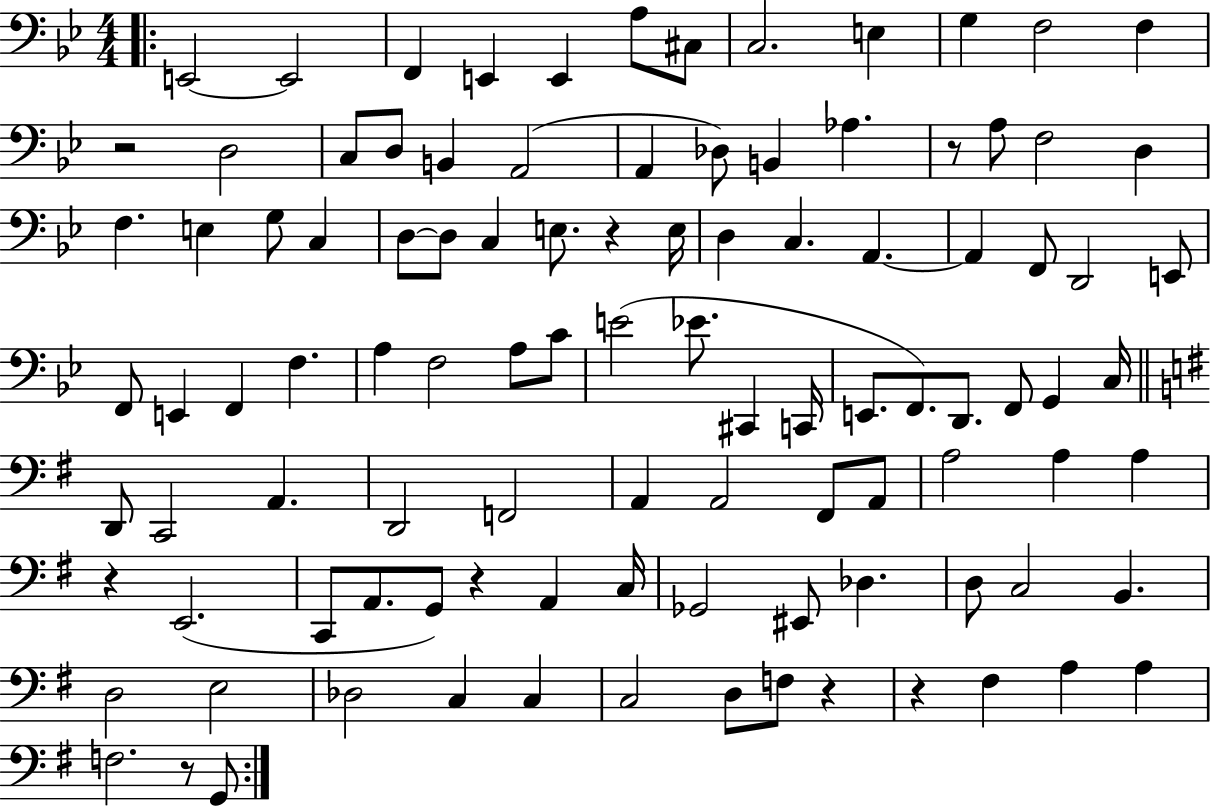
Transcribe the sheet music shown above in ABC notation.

X:1
T:
M:4/4
L:1/8
K:Bb clef=bass
|: =E,,4- =E,,4 | F,,2 =E,,2 =E,,2 A, ^C, | C,6 =E,2 | G,2 F,4 F,2 |
z4 D,4 | C, D, =B,,2 (A,,4 | A,,2 _D,) =B,,2 _A,3 | z A, F,4 D,2 |
F,3 =E,2 G, C,2 | D,- D, C,2 =E,3/2 z2 =E,/2 | D,2 C,3 A,,3- | A,,2 F,, D,,4 =E,, |
F,, =E,,2 F,,2 F,3 | A,2 F,4 A, C | (=E4 _E3/2 ^C,,2 =C,,/2 | =E,,3/2 F,,3/2) D,,3/2 F,, G,,2 C,/2 ||
K:Em clef=bass
D,, C,,4 A,,3 | D,,4 =F,,4 | A,,2 A,,4 F,, A,, | A,4 A,2 A,2 |
z2 (E,,6 | C,, A,,3/2 G,,) z2 A,,2 C,/2 | _G,,4 ^E,, _D,3 | D, C,4 B,,3 |
D,4 E,4 | _D,4 C,2 C,2 | C,4 D, =F, z2 | z2 F,2 A,2 A,2 |
=F,6 z G,, :|